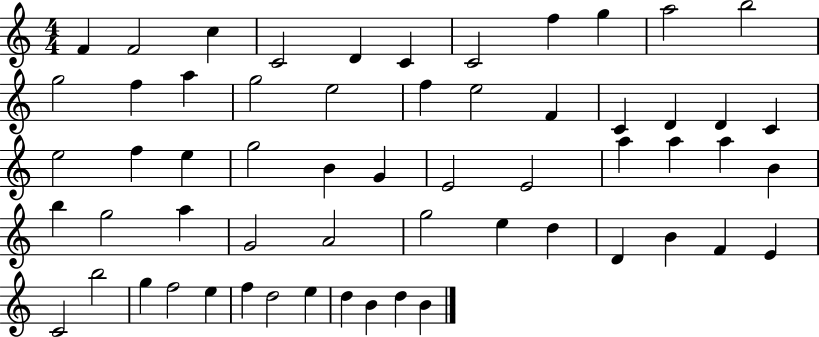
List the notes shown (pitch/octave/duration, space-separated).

F4/q F4/h C5/q C4/h D4/q C4/q C4/h F5/q G5/q A5/h B5/h G5/h F5/q A5/q G5/h E5/h F5/q E5/h F4/q C4/q D4/q D4/q C4/q E5/h F5/q E5/q G5/h B4/q G4/q E4/h E4/h A5/q A5/q A5/q B4/q B5/q G5/h A5/q G4/h A4/h G5/h E5/q D5/q D4/q B4/q F4/q E4/q C4/h B5/h G5/q F5/h E5/q F5/q D5/h E5/q D5/q B4/q D5/q B4/q